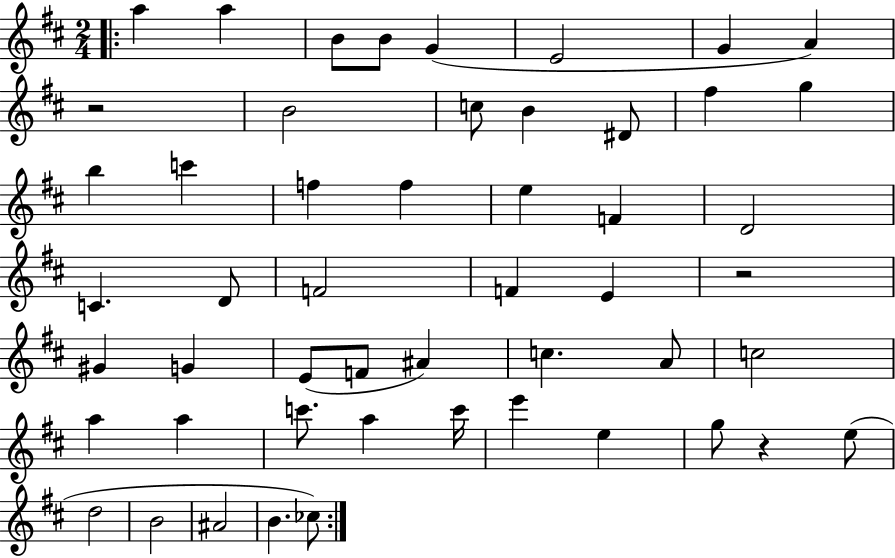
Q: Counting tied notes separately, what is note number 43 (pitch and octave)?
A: E5